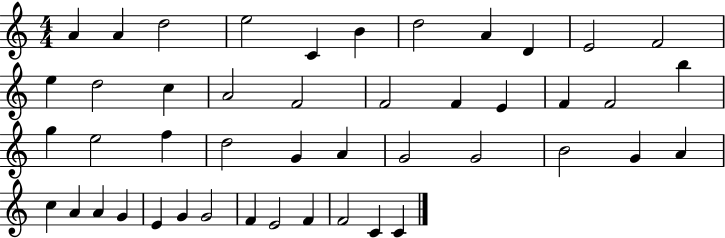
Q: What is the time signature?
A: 4/4